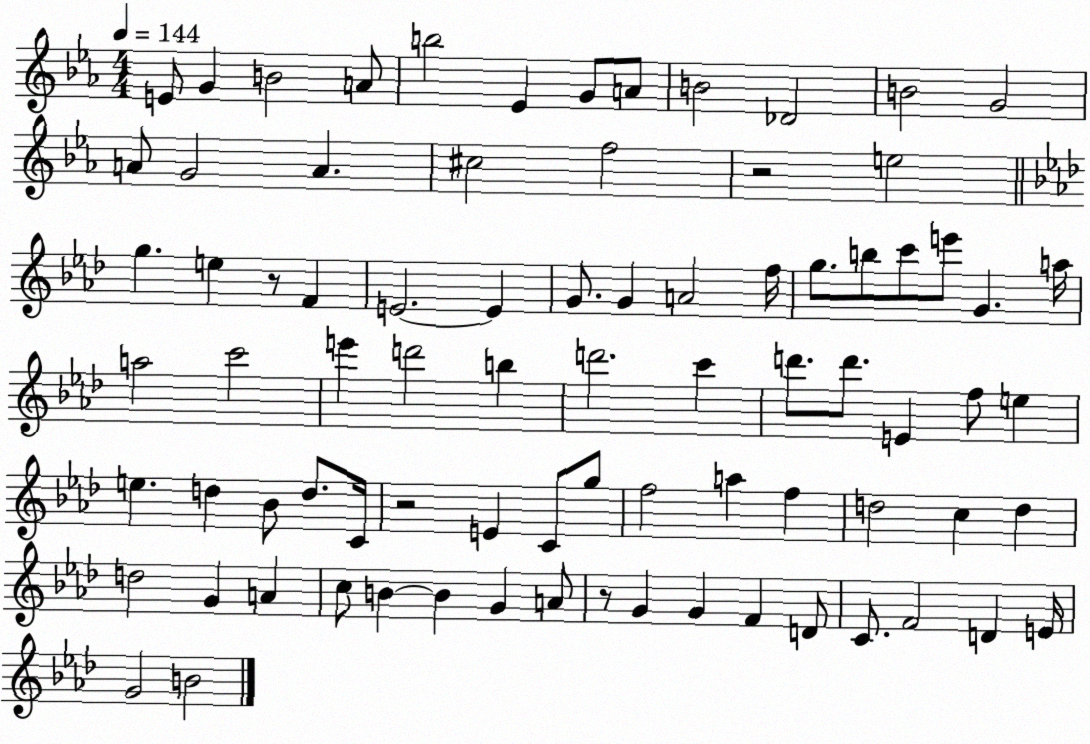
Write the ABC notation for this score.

X:1
T:
M:4/4
L:1/8
Q:1/4=144
K:Eb
=E G2 =B4 =A | =b4 E2 G =A | =B4 _D4 | =B4 G4 |
=A G4 =A3 | ^c4 f4 | z4 =e4 ||
K:Fm
g3 =e2 z F2 | =E6- =E2 | G3/2 G2 =A4 f/2 | g3/2 =b c' =e' G3 =a/2 |
=a4 c'4 | =e'2 =d'4 =b2 | =d'6 c'2 | =d'3/2 =d'3/2 =E2 f =e2 |
=e3 =d2 B =d3/2 C/2 | z4 =E2 C g | f4 =a2 f2 | =d4 c2 =d2 |
=d4 G2 =A2 | c =B2- =B2 G2 =A | z G2 G2 F2 =D | C3/2 F4 =D2 =E/2 |
G4 =B4 |]